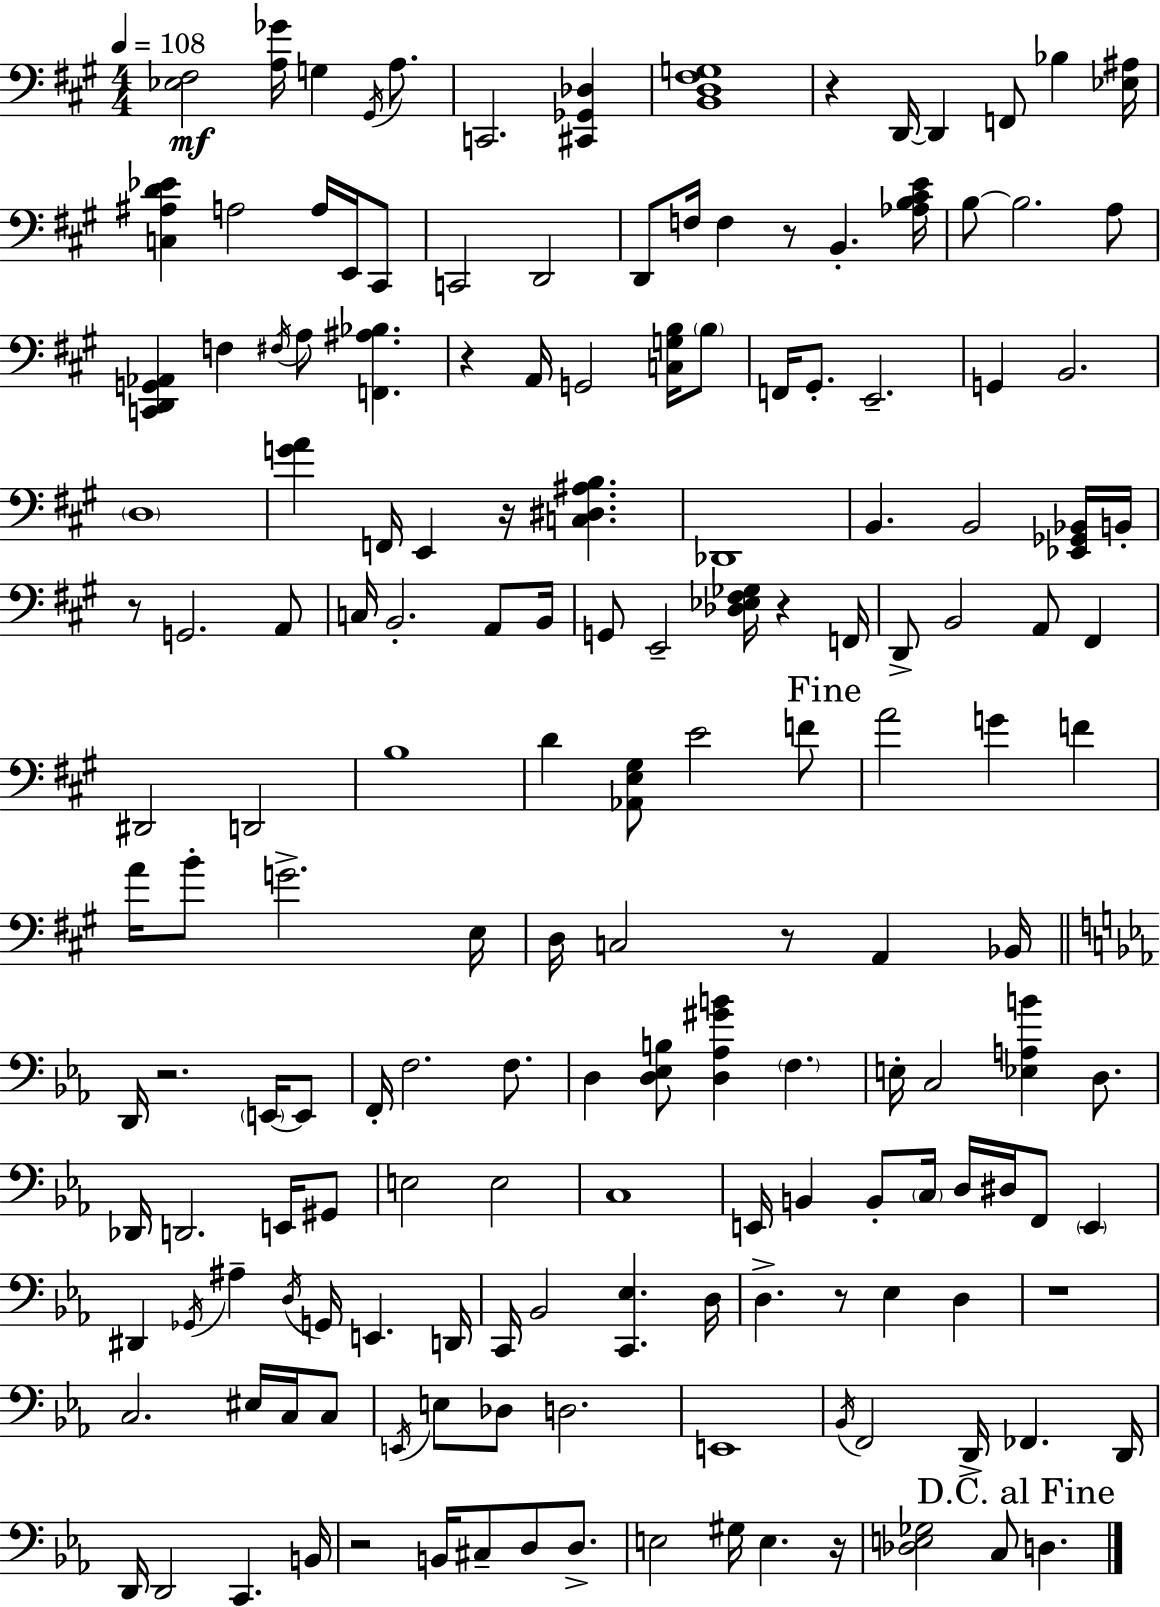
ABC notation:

X:1
T:
M:4/4
L:1/8
Q:1/4=108
K:A clef=bass
!mf![_E,F,]4 [A,_G]/2 =G,2 {/^G,,/2} A,3/2 | =C,,6 [^C,,_G,,_D,]2 | [B,,D,F,=G,]8 | z2 D,,/2- D,,2 =F,, _B,2 [_E,^A,]/2 |
[=C,^A,D_E]2 =A,4 =A,/2 =E,,/2 ^C,, | =C,,4 D,,4 | D,, =F,/2 =F,2 z .B,,3 [_A,B,CE]/2 | B,- B,6 A, |
[=C,,D,,=G,,_A,,]2 =F,2 {/^F,/2} =A, [=F,,^A,_B,]3 | z2 A,,/2 =G,,4 [=C,=G,B,]/2 B, | =F,,/2 .G,,3/2 !tenuto!E,,6 | =G,,2 B,,6 |
D,8 | [=GA]2 =F,,/2 E,,2 z/2 [=C,^D,^A,B,]3 | _D,,8 | B,,3 B,,4 [_E,,_G,,_B,,]/2 .=B,,/2 |
z =G,,6 A,, | =C,/2 .B,,6 A,, B,,/2 | =G,, !tenuto!E,,4 [_D,_E,F,_G,]/2 z2 =F,,/2 | !accent!D,, B,,4 A,, F,,2 |
^D,,4 =D,,4 | B,8 | D2 [_A,,E,G,] E4 =F "^Fine"| A4 =G2 =F2 |
A/2 .B !accent!=G6 E,/2 | D,/2 =C,4 z A,,2 _B,,/2 ||
K:Cm clef=bass
D,,/2 z6 =E,,/2- =E,, | .F,,/2 F,6 F,3/2 | D,2 [D,E,=B,] [D,A,^G=B]2 F,3 | .=E,/2 C,4 [_E,=A,=B]2 D,3/2 |
_D,,/2 =D,,6 =E,,/2 ^G,, | =E,4 =E,4 | C,8 | =E,,/2 =B,,2 .=B,, C,/2 D,/2 ^D,/2 F,, =E,,2 |
^D,,2 {/_G,,/2} !tenuto!^A,2 {/=D,/2} =G,,/2 =E,,3 =D,,/2 | C,,/2 B,,4 [C,,E,]3 D,/2 | !accent!D,3 z E,2 D,2 | z8 |
C,6 ^E,/2 C,/2 C, | {/=E,,/2} =E, _D, =D,6 | =E,,8 | {/B,,/2} F,,4 !accent!D,,/2 _F,,3 D,,/2 |
D,,/2 D,,4 C,,3 =B,,/2 | z4 =B,,/2 !tenuto!^C, D, !accent!D,3/2 | =E,4 ^G,/2 =E,3 z/2 | [_D,=E,_G,]4 C, =D,3 "^D.C. al Fine"|]